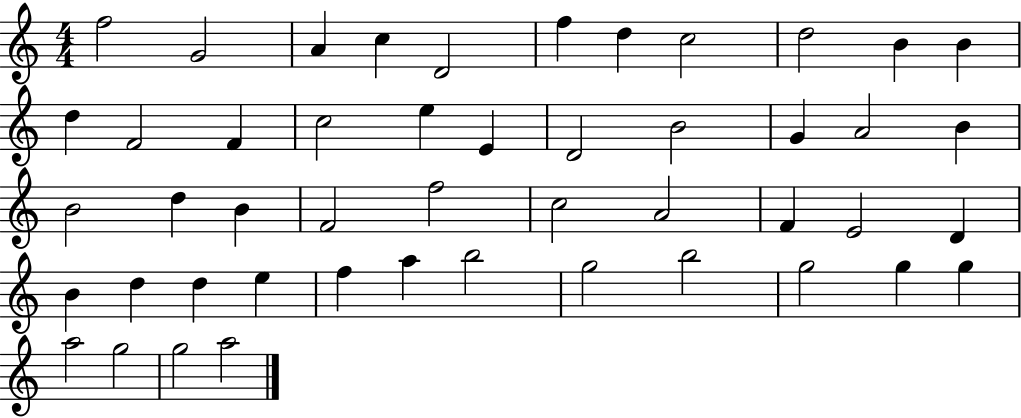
{
  \clef treble
  \numericTimeSignature
  \time 4/4
  \key c \major
  f''2 g'2 | a'4 c''4 d'2 | f''4 d''4 c''2 | d''2 b'4 b'4 | \break d''4 f'2 f'4 | c''2 e''4 e'4 | d'2 b'2 | g'4 a'2 b'4 | \break b'2 d''4 b'4 | f'2 f''2 | c''2 a'2 | f'4 e'2 d'4 | \break b'4 d''4 d''4 e''4 | f''4 a''4 b''2 | g''2 b''2 | g''2 g''4 g''4 | \break a''2 g''2 | g''2 a''2 | \bar "|."
}